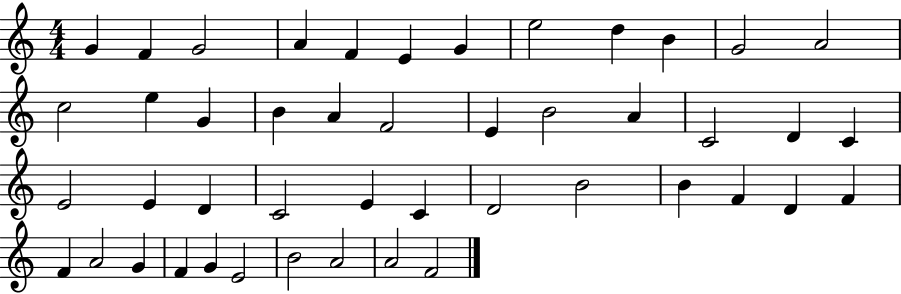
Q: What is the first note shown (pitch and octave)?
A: G4